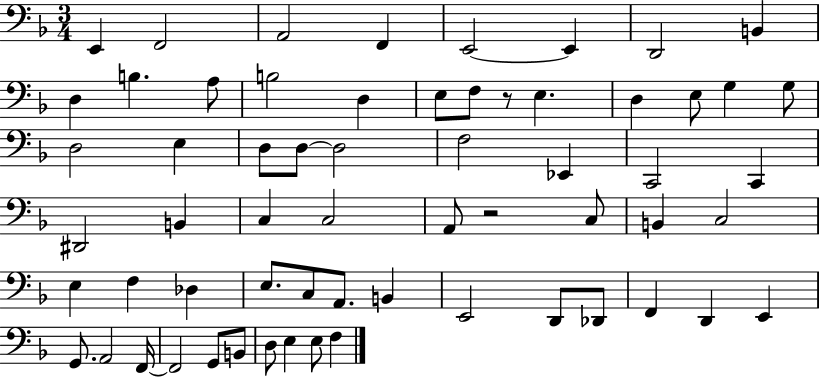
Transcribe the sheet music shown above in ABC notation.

X:1
T:
M:3/4
L:1/8
K:F clef=bass
E,,2 F,,4 | A,,4 F,,2 | E,,4- E,,2 | D,,4 =B,,2 |
D,2 =B,3 A, | =B,4 D,2 | E, F, z E,3 | D,2 E, G,2 G, |
D,4 E,2 | D, D,- D,4 | F,4 _E,,2 | C,,4 C,,2 |
^D,,4 =B,,2 | C,2 C,4 | A,, z4 C, | =B,,2 C,4 |
E,2 F,2 _D,2 | E,3/2 C, A,,3/2 =B,,2 | E,,4 D,, _D,, | F,,2 D,,2 E,,2 |
G,,3/2 A,,4 F,,/2- | F,,4 G,, =B,, | D, E,2 E, F,2 |]